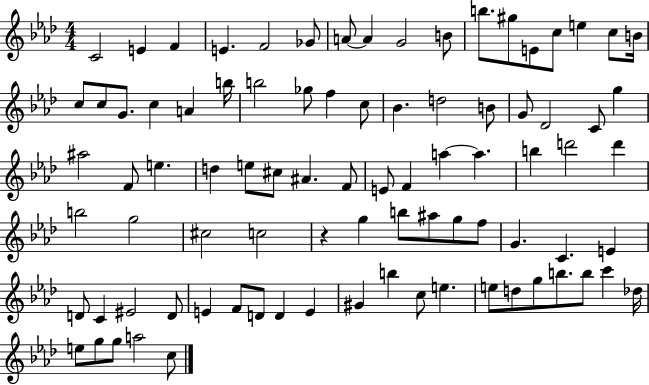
C4/h E4/q F4/q E4/q. F4/h Gb4/e A4/e A4/q G4/h B4/e B5/e. G#5/e E4/e C5/e E5/q C5/e B4/s C5/e C5/e G4/e. C5/q A4/q B5/s B5/h Gb5/e F5/q C5/e Bb4/q. D5/h B4/e G4/e Db4/h C4/e G5/q A#5/h F4/e E5/q. D5/q E5/e C#5/e A#4/q. F4/e E4/e F4/q A5/q A5/q. B5/q D6/h D6/q B5/h G5/h C#5/h C5/h R/q G5/q B5/e A#5/e G5/e F5/e G4/q. C4/q. E4/q D4/e C4/q E#4/h D4/e E4/q F4/e D4/e D4/q E4/q G#4/q B5/q C5/e E5/q. E5/e D5/e G5/e B5/e. B5/e C6/q Db5/s E5/e G5/e G5/e A5/h C5/e